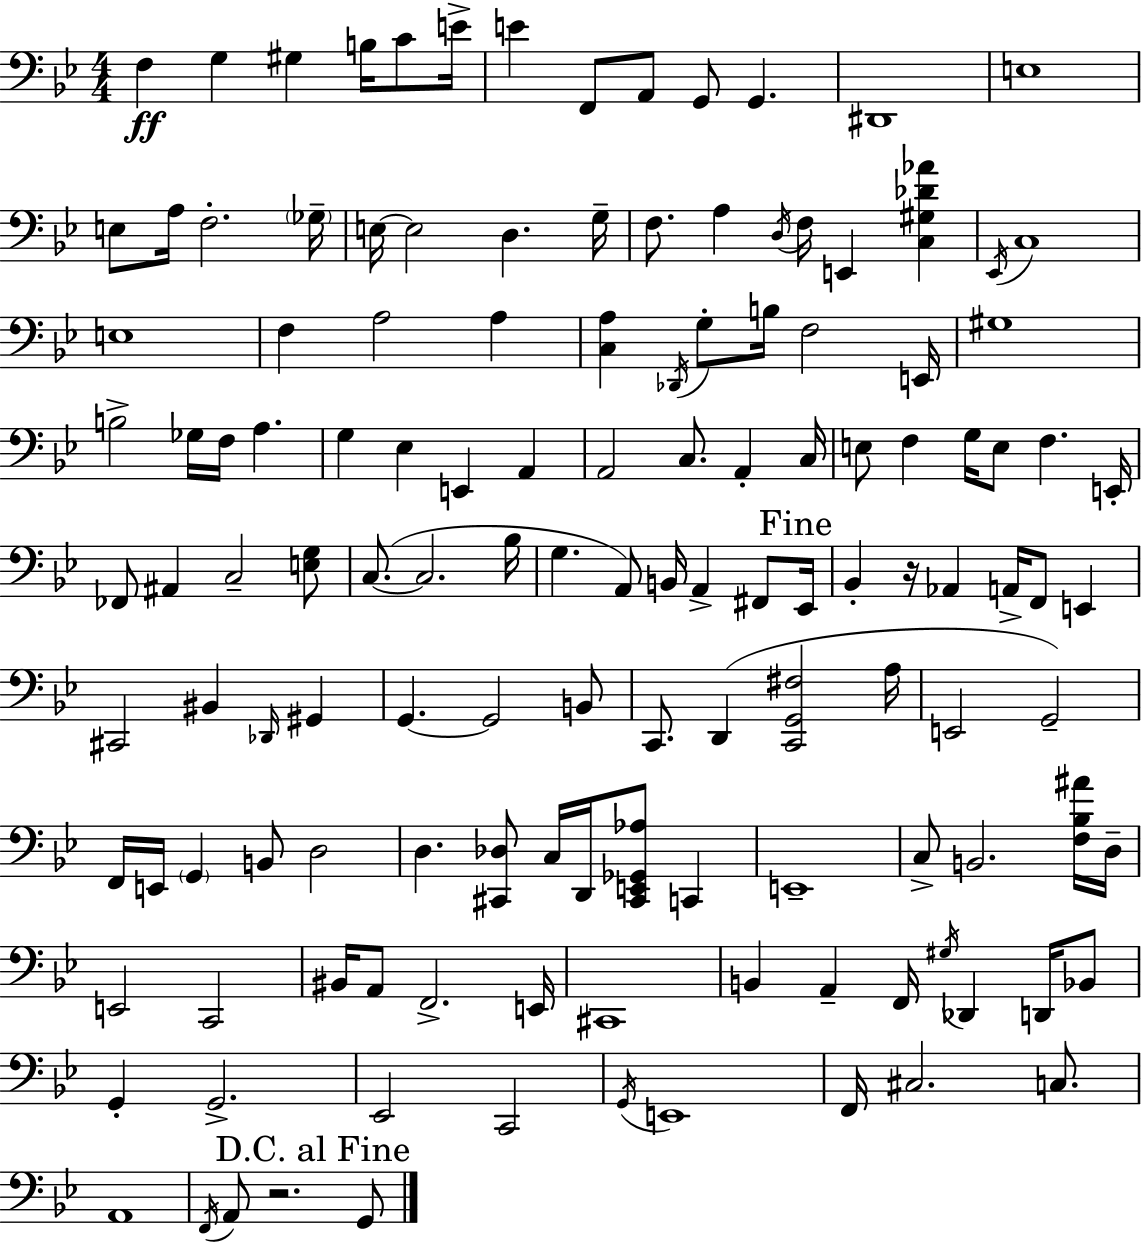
{
  \clef bass
  \numericTimeSignature
  \time 4/4
  \key g \minor
  f4\ff g4 gis4 b16 c'8 e'16-> | e'4 f,8 a,8 g,8 g,4. | dis,1 | e1 | \break e8 a16 f2.-. \parenthesize ges16-- | e16~ e2 d4. g16-- | f8. a4 \acciaccatura { d16 } f16 e,4 <c gis des' aes'>4 | \acciaccatura { ees,16 } c1 | \break e1 | f4 a2 a4 | <c a>4 \acciaccatura { des,16 } g8-. b16 f2 e,16 | gis1 | \break b2-> ges16 f16 a4. | g4 ees4 e,4 a,4 | a,2 c8. a,4-. c16 | e8 f4 g16 e8 f4. e,16-. | \break fes,8 ais,4 c2-- <e g>8 | c8.~( c2. bes16 | g4. a,8) b,16 a,4-> fis,8 ees,16 | \once \override Score.RehearsalMark.break-visibility = #begin-of-line-invisible \once \override Score.RehearsalMark.self-alignment-X = #RIGHT \mark "Fine" bes,4-. r16 aes,4 a,16-> f,8 e,4 | \break cis,2 bis,4 \grace { des,16 } gis,4 | g,4.~ g,2 b,8 | c,8. d,4( <c, g, fis>2 a16 | e,2 g,2--) | \break f,16 e,16 \parenthesize g,4 b,8 d2 | d4. <cis, des>8 c16 d,16 <cis, e, ges, aes>8 c,4 | e,1-- | c8-> b,2. <f bes ais'>16 d16-- | \break e,2 c,2 | bis,16 a,8 f,2.-> e,16 | cis,1 | b,4 a,4-- f,16 \acciaccatura { gis16 } des,4 d,16 bes,8 | \break g,4-. g,2.-> | ees,2 c,2 | \acciaccatura { g,16 } e,1 | f,16 cis2. c8. | \break a,1 | \acciaccatura { f,16 } a,8 r2. g,8 | \once \override Score.RehearsalMark.break-visibility = #begin-of-line-invisible \once \override Score.RehearsalMark.self-alignment-X = #RIGHT \mark "D.C. al Fine" \bar "|."
}